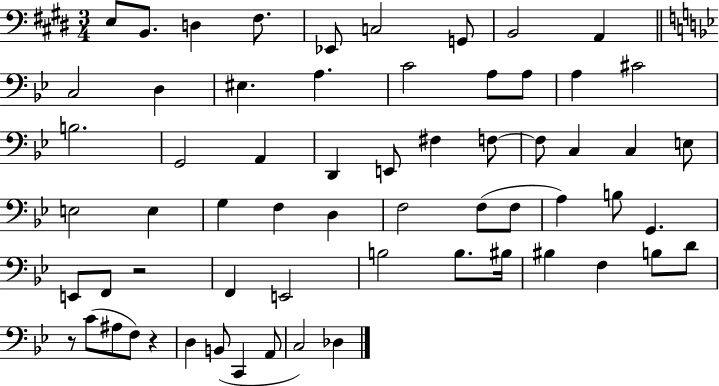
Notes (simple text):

E3/e B2/e. D3/q F#3/e. Eb2/e C3/h G2/e B2/h A2/q C3/h D3/q E#3/q. A3/q. C4/h A3/e A3/e A3/q C#4/h B3/h. G2/h A2/q D2/q E2/e F#3/q F3/e F3/e C3/q C3/q E3/e E3/h E3/q G3/q F3/q D3/q F3/h F3/e F3/e A3/q B3/e G2/q. E2/e F2/e R/h F2/q E2/h B3/h B3/e. B#3/s B#3/q F3/q B3/e D4/e R/e C4/e A#3/e F3/e R/q D3/q B2/e C2/q A2/e C3/h Db3/q